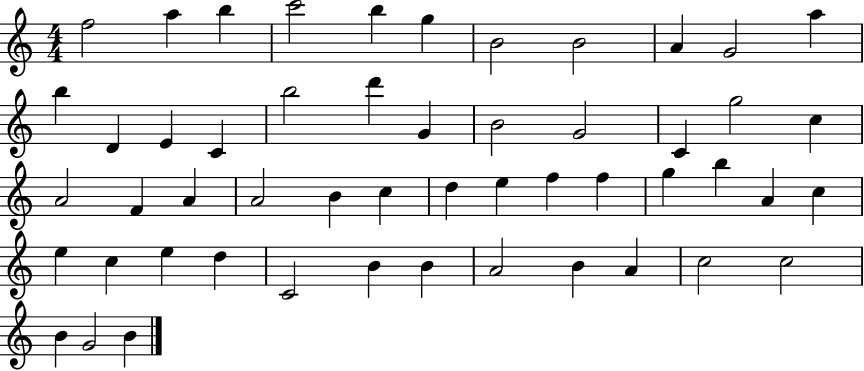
X:1
T:
M:4/4
L:1/8
K:C
f4 a2 b2 | c'4 b2 g2 | B4 B4 | A2 G4 a2 |
b2 D2 E2 C2 | b4 d'2 G2 | B4 G4 | C2 g4 c2 |
A4 F2 A2 | A4 B2 c2 | d2 e2 f2 f2 | g2 b2 A2 c2 |
e2 c2 e2 d2 | C4 B2 B2 | A4 B2 A2 | c4 c4 |
B2 G4 B2 |]